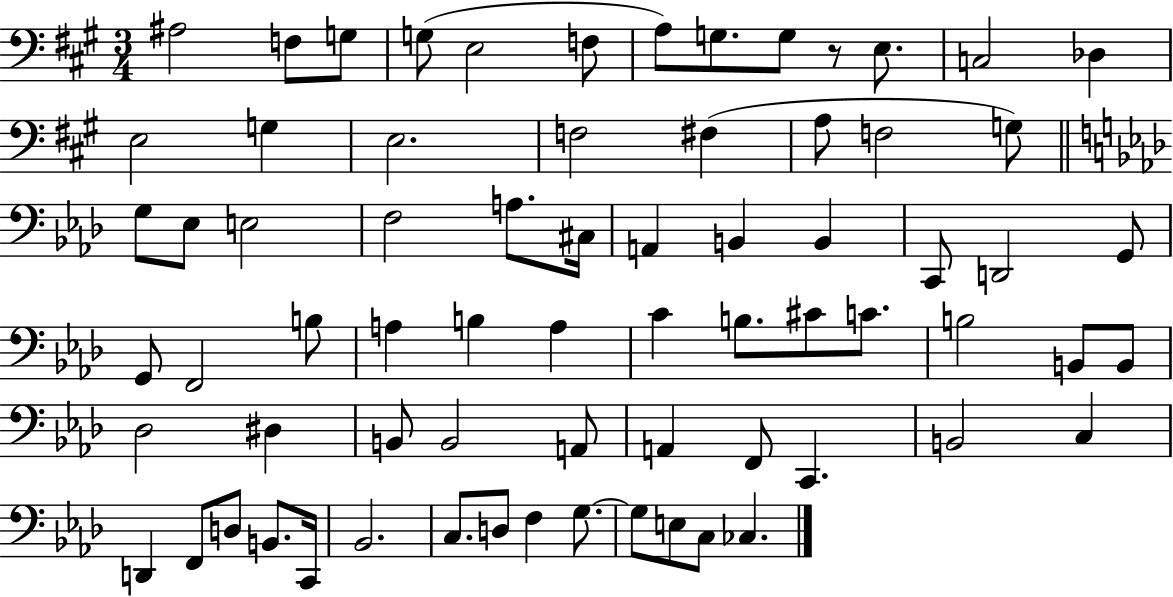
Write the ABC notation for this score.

X:1
T:
M:3/4
L:1/8
K:A clef=bass
^A,4 =F, =G, | (=G, E,4 =F, | A,) =G,3/2 =G, z E,3/2 | =C,4 _D,2 |
E,4 =G,2 | E,6 | =F,4 (^F,2 | A, =F,4 =G,) ||
K:Ab clef=bass
G, E, =E,4 | F,4 =A,3/2 ^C,/2 | =A,,2 =B,,2 =B,,2 | C,, =D,,4 G,, |
G,, F,,4 =B, | =A,2 =B,2 =A,2 | C2 =B,3/2 ^C =C3/2 | =B,4 =B,, =B,, |
D,4 ^D,2 | =B,, =B,,4 =A,, | =A,,2 F,, C,,3 | =B,,4 C,2 |
=D,,2 F,, =D, =B,,3/2 C,,/2 | B,,6 | C,3/2 =D, F,2 G,3/2- | G, =E, C, _C,3 |]